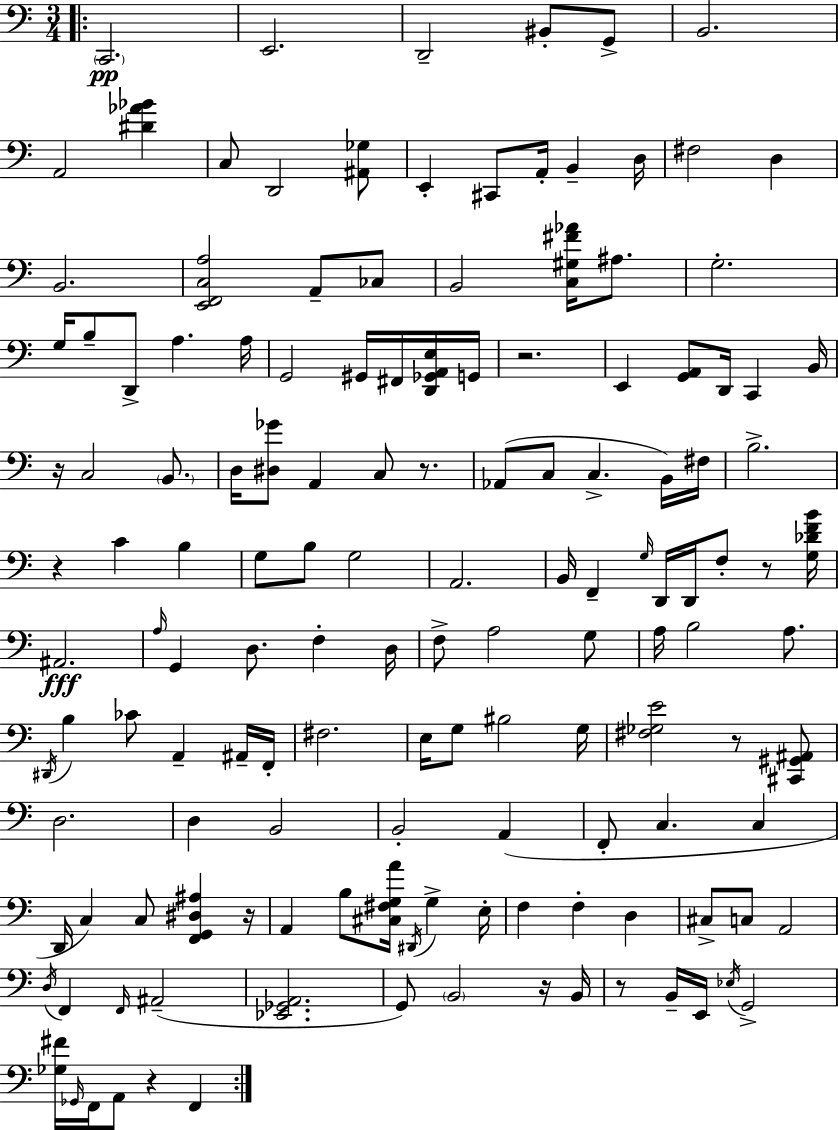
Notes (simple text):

C2/h. E2/h. D2/h B#2/e G2/e B2/h. A2/h [D#4,Ab4,Bb4]/q C3/e D2/h [A#2,Gb3]/e E2/q C#2/e A2/s B2/q D3/s F#3/h D3/q B2/h. [E2,F2,C3,A3]/h A2/e Cb3/e B2/h [C3,G#3,F#4,Ab4]/s A#3/e. G3/h. G3/s B3/e D2/e A3/q. A3/s G2/h G#2/s F#2/s [D2,Gb2,A2,E3]/s G2/s R/h. E2/q [G2,A2]/e D2/s C2/q B2/s R/s C3/h B2/e. D3/s [D#3,Gb4]/e A2/q C3/e R/e. Ab2/e C3/e C3/q. B2/s F#3/s B3/h. R/q C4/q B3/q G3/e B3/e G3/h A2/h. B2/s F2/q {G3/s} D2/s D2/s F3/e R/e [G3,Db4,F4,B4]/s A#2/h. {A3/s} G2/q D3/e. F3/q D3/s F3/e A3/h G3/e A3/s B3/h A3/e. {D#2/s} B3/q Cb4/e A2/q A#2/s F2/s F#3/h. E3/s G3/e B#3/h G3/s [F#3,Gb3,E4]/h R/e [C#2,G#2,A#2]/e D3/h. D3/q B2/h B2/h A2/q F2/e C3/q. C3/q D2/s C3/q C3/e [F2,G2,D#3,A#3]/q R/s A2/q B3/e [C#3,F#3,G3,A4]/s {D#2/s} G3/q E3/s F3/q F3/q D3/q C#3/e C3/e A2/h {D3/s} F2/q {F2/s} A#2/h [Eb2,Gb2,A2]/h. G2/e B2/h R/s B2/s R/e B2/s E2/s {Eb3/s} G2/h [Gb3,F#4]/s {Gb2/s} F2/s A2/e R/q F2/q